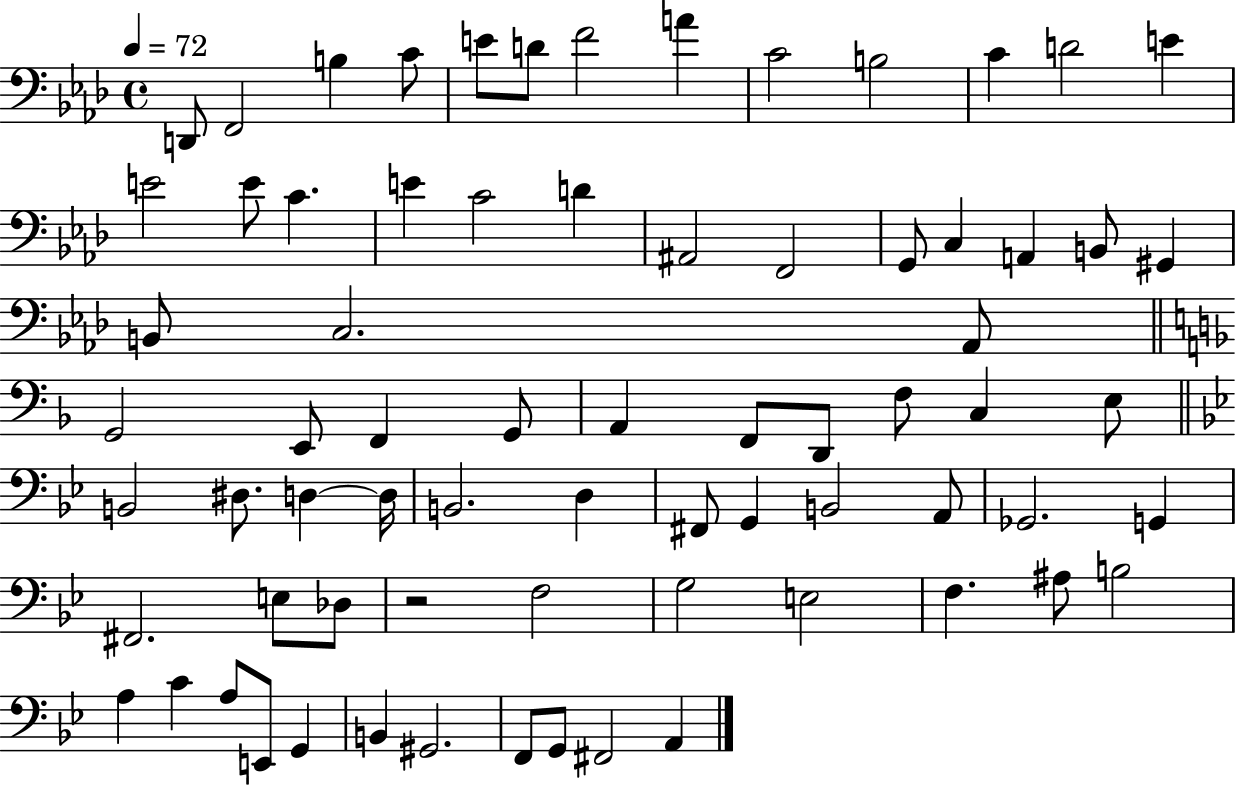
X:1
T:
M:C
L:1/8
Q:1/4=72
K:Ab clef=bass
=D,, F,,4 =B,2 C | =E =D F4 =A2 | C4 =B,4 | C2 =D4 =E2 |
=E4 =E C3 | =E2 C4 =D2 | ^A,,4 F,,4 | G,, C,2 =A,,2 =B,, ^G,,2 |
=B,, C,6 A,, ||
K:F clef=bass
G,,4 E,, F,,2 G,, | A,,2 F,, D,, F, C,2 E, ||
K:Bb clef=bass
=B,,4 ^D,3/2 =D,2- =D,/2 | =B,,6 D,2 | ^F,, G,,2 =B,,4 A,, | _G,,6 =G,,2 |
^F,,6 =E, _D, | z4 F,4 | G,4 =E,4 | F,3 ^A, =B,4 |
A,2 C2 A, =E,, G,,2 | =B,,2 ^G,,6 | F,, G,, ^F,,4 A,,2 |]